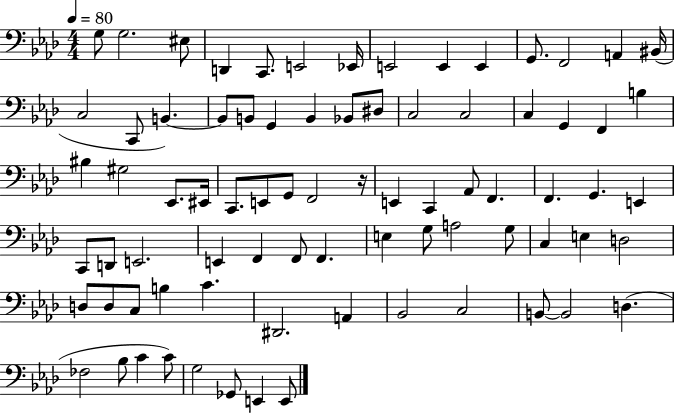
{
  \clef bass
  \numericTimeSignature
  \time 4/4
  \key aes \major
  \tempo 4 = 80
  g8 g2. eis8 | d,4 c,8. e,2 ees,16 | e,2 e,4 e,4 | g,8. f,2 a,4 bis,16( | \break c2 c,8 b,4.~) | b,8 b,8 g,4 b,4 bes,8 dis8 | c2 c2 | c4 g,4 f,4 b4 | \break bis4 gis2 ees,8. eis,16 | c,8. e,8 g,8 f,2 r16 | e,4 c,4 aes,8 f,4. | f,4. g,4. e,4 | \break c,8 d,8 e,2. | e,4 f,4 f,8 f,4. | e4 g8 a2 g8 | c4 e4 d2 | \break d8 d8 c8 b4 c'4. | dis,2. a,4 | bes,2 c2 | b,8~ b,2 d4.( | \break fes2 bes8 c'4 c'8) | g2 ges,8 e,4 e,8 | \bar "|."
}